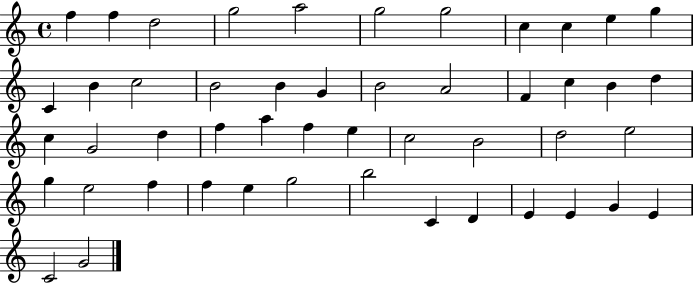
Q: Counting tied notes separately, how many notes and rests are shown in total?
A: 49